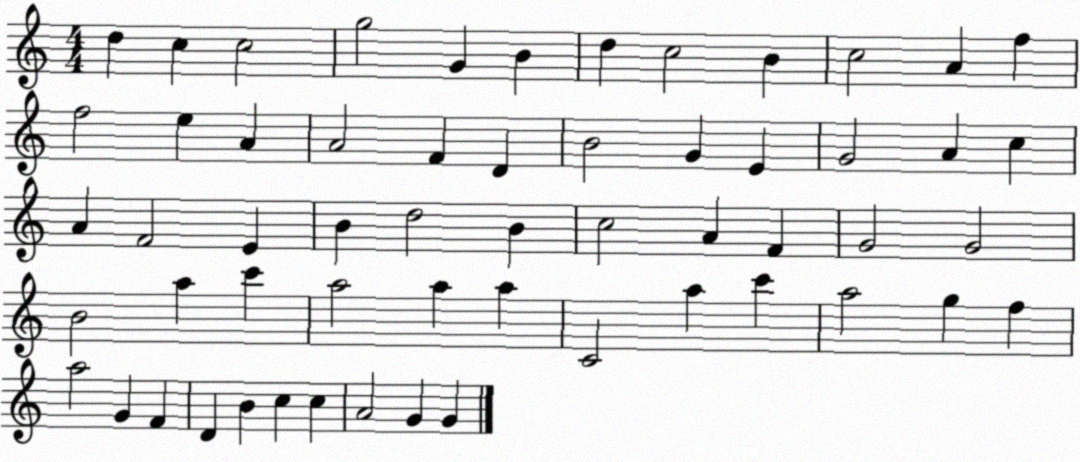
X:1
T:
M:4/4
L:1/8
K:C
d2 c2 c4 | g4 G2 B2 | d2 c4 B2 | c4 A2 f2 |
f4 e2 A2 | A4 F2 D2 | B4 G2 E2 | G4 A2 c2 |
A2 F4 E2 | B2 d4 B2 | c4 A2 F2 | G4 G4 |
B4 a2 c'2 | a4 a2 a2 | C4 a2 c'2 | a4 g2 f2 |
a4 G2 F2 | D2 B2 c2 c2 | A4 G2 G2 |]